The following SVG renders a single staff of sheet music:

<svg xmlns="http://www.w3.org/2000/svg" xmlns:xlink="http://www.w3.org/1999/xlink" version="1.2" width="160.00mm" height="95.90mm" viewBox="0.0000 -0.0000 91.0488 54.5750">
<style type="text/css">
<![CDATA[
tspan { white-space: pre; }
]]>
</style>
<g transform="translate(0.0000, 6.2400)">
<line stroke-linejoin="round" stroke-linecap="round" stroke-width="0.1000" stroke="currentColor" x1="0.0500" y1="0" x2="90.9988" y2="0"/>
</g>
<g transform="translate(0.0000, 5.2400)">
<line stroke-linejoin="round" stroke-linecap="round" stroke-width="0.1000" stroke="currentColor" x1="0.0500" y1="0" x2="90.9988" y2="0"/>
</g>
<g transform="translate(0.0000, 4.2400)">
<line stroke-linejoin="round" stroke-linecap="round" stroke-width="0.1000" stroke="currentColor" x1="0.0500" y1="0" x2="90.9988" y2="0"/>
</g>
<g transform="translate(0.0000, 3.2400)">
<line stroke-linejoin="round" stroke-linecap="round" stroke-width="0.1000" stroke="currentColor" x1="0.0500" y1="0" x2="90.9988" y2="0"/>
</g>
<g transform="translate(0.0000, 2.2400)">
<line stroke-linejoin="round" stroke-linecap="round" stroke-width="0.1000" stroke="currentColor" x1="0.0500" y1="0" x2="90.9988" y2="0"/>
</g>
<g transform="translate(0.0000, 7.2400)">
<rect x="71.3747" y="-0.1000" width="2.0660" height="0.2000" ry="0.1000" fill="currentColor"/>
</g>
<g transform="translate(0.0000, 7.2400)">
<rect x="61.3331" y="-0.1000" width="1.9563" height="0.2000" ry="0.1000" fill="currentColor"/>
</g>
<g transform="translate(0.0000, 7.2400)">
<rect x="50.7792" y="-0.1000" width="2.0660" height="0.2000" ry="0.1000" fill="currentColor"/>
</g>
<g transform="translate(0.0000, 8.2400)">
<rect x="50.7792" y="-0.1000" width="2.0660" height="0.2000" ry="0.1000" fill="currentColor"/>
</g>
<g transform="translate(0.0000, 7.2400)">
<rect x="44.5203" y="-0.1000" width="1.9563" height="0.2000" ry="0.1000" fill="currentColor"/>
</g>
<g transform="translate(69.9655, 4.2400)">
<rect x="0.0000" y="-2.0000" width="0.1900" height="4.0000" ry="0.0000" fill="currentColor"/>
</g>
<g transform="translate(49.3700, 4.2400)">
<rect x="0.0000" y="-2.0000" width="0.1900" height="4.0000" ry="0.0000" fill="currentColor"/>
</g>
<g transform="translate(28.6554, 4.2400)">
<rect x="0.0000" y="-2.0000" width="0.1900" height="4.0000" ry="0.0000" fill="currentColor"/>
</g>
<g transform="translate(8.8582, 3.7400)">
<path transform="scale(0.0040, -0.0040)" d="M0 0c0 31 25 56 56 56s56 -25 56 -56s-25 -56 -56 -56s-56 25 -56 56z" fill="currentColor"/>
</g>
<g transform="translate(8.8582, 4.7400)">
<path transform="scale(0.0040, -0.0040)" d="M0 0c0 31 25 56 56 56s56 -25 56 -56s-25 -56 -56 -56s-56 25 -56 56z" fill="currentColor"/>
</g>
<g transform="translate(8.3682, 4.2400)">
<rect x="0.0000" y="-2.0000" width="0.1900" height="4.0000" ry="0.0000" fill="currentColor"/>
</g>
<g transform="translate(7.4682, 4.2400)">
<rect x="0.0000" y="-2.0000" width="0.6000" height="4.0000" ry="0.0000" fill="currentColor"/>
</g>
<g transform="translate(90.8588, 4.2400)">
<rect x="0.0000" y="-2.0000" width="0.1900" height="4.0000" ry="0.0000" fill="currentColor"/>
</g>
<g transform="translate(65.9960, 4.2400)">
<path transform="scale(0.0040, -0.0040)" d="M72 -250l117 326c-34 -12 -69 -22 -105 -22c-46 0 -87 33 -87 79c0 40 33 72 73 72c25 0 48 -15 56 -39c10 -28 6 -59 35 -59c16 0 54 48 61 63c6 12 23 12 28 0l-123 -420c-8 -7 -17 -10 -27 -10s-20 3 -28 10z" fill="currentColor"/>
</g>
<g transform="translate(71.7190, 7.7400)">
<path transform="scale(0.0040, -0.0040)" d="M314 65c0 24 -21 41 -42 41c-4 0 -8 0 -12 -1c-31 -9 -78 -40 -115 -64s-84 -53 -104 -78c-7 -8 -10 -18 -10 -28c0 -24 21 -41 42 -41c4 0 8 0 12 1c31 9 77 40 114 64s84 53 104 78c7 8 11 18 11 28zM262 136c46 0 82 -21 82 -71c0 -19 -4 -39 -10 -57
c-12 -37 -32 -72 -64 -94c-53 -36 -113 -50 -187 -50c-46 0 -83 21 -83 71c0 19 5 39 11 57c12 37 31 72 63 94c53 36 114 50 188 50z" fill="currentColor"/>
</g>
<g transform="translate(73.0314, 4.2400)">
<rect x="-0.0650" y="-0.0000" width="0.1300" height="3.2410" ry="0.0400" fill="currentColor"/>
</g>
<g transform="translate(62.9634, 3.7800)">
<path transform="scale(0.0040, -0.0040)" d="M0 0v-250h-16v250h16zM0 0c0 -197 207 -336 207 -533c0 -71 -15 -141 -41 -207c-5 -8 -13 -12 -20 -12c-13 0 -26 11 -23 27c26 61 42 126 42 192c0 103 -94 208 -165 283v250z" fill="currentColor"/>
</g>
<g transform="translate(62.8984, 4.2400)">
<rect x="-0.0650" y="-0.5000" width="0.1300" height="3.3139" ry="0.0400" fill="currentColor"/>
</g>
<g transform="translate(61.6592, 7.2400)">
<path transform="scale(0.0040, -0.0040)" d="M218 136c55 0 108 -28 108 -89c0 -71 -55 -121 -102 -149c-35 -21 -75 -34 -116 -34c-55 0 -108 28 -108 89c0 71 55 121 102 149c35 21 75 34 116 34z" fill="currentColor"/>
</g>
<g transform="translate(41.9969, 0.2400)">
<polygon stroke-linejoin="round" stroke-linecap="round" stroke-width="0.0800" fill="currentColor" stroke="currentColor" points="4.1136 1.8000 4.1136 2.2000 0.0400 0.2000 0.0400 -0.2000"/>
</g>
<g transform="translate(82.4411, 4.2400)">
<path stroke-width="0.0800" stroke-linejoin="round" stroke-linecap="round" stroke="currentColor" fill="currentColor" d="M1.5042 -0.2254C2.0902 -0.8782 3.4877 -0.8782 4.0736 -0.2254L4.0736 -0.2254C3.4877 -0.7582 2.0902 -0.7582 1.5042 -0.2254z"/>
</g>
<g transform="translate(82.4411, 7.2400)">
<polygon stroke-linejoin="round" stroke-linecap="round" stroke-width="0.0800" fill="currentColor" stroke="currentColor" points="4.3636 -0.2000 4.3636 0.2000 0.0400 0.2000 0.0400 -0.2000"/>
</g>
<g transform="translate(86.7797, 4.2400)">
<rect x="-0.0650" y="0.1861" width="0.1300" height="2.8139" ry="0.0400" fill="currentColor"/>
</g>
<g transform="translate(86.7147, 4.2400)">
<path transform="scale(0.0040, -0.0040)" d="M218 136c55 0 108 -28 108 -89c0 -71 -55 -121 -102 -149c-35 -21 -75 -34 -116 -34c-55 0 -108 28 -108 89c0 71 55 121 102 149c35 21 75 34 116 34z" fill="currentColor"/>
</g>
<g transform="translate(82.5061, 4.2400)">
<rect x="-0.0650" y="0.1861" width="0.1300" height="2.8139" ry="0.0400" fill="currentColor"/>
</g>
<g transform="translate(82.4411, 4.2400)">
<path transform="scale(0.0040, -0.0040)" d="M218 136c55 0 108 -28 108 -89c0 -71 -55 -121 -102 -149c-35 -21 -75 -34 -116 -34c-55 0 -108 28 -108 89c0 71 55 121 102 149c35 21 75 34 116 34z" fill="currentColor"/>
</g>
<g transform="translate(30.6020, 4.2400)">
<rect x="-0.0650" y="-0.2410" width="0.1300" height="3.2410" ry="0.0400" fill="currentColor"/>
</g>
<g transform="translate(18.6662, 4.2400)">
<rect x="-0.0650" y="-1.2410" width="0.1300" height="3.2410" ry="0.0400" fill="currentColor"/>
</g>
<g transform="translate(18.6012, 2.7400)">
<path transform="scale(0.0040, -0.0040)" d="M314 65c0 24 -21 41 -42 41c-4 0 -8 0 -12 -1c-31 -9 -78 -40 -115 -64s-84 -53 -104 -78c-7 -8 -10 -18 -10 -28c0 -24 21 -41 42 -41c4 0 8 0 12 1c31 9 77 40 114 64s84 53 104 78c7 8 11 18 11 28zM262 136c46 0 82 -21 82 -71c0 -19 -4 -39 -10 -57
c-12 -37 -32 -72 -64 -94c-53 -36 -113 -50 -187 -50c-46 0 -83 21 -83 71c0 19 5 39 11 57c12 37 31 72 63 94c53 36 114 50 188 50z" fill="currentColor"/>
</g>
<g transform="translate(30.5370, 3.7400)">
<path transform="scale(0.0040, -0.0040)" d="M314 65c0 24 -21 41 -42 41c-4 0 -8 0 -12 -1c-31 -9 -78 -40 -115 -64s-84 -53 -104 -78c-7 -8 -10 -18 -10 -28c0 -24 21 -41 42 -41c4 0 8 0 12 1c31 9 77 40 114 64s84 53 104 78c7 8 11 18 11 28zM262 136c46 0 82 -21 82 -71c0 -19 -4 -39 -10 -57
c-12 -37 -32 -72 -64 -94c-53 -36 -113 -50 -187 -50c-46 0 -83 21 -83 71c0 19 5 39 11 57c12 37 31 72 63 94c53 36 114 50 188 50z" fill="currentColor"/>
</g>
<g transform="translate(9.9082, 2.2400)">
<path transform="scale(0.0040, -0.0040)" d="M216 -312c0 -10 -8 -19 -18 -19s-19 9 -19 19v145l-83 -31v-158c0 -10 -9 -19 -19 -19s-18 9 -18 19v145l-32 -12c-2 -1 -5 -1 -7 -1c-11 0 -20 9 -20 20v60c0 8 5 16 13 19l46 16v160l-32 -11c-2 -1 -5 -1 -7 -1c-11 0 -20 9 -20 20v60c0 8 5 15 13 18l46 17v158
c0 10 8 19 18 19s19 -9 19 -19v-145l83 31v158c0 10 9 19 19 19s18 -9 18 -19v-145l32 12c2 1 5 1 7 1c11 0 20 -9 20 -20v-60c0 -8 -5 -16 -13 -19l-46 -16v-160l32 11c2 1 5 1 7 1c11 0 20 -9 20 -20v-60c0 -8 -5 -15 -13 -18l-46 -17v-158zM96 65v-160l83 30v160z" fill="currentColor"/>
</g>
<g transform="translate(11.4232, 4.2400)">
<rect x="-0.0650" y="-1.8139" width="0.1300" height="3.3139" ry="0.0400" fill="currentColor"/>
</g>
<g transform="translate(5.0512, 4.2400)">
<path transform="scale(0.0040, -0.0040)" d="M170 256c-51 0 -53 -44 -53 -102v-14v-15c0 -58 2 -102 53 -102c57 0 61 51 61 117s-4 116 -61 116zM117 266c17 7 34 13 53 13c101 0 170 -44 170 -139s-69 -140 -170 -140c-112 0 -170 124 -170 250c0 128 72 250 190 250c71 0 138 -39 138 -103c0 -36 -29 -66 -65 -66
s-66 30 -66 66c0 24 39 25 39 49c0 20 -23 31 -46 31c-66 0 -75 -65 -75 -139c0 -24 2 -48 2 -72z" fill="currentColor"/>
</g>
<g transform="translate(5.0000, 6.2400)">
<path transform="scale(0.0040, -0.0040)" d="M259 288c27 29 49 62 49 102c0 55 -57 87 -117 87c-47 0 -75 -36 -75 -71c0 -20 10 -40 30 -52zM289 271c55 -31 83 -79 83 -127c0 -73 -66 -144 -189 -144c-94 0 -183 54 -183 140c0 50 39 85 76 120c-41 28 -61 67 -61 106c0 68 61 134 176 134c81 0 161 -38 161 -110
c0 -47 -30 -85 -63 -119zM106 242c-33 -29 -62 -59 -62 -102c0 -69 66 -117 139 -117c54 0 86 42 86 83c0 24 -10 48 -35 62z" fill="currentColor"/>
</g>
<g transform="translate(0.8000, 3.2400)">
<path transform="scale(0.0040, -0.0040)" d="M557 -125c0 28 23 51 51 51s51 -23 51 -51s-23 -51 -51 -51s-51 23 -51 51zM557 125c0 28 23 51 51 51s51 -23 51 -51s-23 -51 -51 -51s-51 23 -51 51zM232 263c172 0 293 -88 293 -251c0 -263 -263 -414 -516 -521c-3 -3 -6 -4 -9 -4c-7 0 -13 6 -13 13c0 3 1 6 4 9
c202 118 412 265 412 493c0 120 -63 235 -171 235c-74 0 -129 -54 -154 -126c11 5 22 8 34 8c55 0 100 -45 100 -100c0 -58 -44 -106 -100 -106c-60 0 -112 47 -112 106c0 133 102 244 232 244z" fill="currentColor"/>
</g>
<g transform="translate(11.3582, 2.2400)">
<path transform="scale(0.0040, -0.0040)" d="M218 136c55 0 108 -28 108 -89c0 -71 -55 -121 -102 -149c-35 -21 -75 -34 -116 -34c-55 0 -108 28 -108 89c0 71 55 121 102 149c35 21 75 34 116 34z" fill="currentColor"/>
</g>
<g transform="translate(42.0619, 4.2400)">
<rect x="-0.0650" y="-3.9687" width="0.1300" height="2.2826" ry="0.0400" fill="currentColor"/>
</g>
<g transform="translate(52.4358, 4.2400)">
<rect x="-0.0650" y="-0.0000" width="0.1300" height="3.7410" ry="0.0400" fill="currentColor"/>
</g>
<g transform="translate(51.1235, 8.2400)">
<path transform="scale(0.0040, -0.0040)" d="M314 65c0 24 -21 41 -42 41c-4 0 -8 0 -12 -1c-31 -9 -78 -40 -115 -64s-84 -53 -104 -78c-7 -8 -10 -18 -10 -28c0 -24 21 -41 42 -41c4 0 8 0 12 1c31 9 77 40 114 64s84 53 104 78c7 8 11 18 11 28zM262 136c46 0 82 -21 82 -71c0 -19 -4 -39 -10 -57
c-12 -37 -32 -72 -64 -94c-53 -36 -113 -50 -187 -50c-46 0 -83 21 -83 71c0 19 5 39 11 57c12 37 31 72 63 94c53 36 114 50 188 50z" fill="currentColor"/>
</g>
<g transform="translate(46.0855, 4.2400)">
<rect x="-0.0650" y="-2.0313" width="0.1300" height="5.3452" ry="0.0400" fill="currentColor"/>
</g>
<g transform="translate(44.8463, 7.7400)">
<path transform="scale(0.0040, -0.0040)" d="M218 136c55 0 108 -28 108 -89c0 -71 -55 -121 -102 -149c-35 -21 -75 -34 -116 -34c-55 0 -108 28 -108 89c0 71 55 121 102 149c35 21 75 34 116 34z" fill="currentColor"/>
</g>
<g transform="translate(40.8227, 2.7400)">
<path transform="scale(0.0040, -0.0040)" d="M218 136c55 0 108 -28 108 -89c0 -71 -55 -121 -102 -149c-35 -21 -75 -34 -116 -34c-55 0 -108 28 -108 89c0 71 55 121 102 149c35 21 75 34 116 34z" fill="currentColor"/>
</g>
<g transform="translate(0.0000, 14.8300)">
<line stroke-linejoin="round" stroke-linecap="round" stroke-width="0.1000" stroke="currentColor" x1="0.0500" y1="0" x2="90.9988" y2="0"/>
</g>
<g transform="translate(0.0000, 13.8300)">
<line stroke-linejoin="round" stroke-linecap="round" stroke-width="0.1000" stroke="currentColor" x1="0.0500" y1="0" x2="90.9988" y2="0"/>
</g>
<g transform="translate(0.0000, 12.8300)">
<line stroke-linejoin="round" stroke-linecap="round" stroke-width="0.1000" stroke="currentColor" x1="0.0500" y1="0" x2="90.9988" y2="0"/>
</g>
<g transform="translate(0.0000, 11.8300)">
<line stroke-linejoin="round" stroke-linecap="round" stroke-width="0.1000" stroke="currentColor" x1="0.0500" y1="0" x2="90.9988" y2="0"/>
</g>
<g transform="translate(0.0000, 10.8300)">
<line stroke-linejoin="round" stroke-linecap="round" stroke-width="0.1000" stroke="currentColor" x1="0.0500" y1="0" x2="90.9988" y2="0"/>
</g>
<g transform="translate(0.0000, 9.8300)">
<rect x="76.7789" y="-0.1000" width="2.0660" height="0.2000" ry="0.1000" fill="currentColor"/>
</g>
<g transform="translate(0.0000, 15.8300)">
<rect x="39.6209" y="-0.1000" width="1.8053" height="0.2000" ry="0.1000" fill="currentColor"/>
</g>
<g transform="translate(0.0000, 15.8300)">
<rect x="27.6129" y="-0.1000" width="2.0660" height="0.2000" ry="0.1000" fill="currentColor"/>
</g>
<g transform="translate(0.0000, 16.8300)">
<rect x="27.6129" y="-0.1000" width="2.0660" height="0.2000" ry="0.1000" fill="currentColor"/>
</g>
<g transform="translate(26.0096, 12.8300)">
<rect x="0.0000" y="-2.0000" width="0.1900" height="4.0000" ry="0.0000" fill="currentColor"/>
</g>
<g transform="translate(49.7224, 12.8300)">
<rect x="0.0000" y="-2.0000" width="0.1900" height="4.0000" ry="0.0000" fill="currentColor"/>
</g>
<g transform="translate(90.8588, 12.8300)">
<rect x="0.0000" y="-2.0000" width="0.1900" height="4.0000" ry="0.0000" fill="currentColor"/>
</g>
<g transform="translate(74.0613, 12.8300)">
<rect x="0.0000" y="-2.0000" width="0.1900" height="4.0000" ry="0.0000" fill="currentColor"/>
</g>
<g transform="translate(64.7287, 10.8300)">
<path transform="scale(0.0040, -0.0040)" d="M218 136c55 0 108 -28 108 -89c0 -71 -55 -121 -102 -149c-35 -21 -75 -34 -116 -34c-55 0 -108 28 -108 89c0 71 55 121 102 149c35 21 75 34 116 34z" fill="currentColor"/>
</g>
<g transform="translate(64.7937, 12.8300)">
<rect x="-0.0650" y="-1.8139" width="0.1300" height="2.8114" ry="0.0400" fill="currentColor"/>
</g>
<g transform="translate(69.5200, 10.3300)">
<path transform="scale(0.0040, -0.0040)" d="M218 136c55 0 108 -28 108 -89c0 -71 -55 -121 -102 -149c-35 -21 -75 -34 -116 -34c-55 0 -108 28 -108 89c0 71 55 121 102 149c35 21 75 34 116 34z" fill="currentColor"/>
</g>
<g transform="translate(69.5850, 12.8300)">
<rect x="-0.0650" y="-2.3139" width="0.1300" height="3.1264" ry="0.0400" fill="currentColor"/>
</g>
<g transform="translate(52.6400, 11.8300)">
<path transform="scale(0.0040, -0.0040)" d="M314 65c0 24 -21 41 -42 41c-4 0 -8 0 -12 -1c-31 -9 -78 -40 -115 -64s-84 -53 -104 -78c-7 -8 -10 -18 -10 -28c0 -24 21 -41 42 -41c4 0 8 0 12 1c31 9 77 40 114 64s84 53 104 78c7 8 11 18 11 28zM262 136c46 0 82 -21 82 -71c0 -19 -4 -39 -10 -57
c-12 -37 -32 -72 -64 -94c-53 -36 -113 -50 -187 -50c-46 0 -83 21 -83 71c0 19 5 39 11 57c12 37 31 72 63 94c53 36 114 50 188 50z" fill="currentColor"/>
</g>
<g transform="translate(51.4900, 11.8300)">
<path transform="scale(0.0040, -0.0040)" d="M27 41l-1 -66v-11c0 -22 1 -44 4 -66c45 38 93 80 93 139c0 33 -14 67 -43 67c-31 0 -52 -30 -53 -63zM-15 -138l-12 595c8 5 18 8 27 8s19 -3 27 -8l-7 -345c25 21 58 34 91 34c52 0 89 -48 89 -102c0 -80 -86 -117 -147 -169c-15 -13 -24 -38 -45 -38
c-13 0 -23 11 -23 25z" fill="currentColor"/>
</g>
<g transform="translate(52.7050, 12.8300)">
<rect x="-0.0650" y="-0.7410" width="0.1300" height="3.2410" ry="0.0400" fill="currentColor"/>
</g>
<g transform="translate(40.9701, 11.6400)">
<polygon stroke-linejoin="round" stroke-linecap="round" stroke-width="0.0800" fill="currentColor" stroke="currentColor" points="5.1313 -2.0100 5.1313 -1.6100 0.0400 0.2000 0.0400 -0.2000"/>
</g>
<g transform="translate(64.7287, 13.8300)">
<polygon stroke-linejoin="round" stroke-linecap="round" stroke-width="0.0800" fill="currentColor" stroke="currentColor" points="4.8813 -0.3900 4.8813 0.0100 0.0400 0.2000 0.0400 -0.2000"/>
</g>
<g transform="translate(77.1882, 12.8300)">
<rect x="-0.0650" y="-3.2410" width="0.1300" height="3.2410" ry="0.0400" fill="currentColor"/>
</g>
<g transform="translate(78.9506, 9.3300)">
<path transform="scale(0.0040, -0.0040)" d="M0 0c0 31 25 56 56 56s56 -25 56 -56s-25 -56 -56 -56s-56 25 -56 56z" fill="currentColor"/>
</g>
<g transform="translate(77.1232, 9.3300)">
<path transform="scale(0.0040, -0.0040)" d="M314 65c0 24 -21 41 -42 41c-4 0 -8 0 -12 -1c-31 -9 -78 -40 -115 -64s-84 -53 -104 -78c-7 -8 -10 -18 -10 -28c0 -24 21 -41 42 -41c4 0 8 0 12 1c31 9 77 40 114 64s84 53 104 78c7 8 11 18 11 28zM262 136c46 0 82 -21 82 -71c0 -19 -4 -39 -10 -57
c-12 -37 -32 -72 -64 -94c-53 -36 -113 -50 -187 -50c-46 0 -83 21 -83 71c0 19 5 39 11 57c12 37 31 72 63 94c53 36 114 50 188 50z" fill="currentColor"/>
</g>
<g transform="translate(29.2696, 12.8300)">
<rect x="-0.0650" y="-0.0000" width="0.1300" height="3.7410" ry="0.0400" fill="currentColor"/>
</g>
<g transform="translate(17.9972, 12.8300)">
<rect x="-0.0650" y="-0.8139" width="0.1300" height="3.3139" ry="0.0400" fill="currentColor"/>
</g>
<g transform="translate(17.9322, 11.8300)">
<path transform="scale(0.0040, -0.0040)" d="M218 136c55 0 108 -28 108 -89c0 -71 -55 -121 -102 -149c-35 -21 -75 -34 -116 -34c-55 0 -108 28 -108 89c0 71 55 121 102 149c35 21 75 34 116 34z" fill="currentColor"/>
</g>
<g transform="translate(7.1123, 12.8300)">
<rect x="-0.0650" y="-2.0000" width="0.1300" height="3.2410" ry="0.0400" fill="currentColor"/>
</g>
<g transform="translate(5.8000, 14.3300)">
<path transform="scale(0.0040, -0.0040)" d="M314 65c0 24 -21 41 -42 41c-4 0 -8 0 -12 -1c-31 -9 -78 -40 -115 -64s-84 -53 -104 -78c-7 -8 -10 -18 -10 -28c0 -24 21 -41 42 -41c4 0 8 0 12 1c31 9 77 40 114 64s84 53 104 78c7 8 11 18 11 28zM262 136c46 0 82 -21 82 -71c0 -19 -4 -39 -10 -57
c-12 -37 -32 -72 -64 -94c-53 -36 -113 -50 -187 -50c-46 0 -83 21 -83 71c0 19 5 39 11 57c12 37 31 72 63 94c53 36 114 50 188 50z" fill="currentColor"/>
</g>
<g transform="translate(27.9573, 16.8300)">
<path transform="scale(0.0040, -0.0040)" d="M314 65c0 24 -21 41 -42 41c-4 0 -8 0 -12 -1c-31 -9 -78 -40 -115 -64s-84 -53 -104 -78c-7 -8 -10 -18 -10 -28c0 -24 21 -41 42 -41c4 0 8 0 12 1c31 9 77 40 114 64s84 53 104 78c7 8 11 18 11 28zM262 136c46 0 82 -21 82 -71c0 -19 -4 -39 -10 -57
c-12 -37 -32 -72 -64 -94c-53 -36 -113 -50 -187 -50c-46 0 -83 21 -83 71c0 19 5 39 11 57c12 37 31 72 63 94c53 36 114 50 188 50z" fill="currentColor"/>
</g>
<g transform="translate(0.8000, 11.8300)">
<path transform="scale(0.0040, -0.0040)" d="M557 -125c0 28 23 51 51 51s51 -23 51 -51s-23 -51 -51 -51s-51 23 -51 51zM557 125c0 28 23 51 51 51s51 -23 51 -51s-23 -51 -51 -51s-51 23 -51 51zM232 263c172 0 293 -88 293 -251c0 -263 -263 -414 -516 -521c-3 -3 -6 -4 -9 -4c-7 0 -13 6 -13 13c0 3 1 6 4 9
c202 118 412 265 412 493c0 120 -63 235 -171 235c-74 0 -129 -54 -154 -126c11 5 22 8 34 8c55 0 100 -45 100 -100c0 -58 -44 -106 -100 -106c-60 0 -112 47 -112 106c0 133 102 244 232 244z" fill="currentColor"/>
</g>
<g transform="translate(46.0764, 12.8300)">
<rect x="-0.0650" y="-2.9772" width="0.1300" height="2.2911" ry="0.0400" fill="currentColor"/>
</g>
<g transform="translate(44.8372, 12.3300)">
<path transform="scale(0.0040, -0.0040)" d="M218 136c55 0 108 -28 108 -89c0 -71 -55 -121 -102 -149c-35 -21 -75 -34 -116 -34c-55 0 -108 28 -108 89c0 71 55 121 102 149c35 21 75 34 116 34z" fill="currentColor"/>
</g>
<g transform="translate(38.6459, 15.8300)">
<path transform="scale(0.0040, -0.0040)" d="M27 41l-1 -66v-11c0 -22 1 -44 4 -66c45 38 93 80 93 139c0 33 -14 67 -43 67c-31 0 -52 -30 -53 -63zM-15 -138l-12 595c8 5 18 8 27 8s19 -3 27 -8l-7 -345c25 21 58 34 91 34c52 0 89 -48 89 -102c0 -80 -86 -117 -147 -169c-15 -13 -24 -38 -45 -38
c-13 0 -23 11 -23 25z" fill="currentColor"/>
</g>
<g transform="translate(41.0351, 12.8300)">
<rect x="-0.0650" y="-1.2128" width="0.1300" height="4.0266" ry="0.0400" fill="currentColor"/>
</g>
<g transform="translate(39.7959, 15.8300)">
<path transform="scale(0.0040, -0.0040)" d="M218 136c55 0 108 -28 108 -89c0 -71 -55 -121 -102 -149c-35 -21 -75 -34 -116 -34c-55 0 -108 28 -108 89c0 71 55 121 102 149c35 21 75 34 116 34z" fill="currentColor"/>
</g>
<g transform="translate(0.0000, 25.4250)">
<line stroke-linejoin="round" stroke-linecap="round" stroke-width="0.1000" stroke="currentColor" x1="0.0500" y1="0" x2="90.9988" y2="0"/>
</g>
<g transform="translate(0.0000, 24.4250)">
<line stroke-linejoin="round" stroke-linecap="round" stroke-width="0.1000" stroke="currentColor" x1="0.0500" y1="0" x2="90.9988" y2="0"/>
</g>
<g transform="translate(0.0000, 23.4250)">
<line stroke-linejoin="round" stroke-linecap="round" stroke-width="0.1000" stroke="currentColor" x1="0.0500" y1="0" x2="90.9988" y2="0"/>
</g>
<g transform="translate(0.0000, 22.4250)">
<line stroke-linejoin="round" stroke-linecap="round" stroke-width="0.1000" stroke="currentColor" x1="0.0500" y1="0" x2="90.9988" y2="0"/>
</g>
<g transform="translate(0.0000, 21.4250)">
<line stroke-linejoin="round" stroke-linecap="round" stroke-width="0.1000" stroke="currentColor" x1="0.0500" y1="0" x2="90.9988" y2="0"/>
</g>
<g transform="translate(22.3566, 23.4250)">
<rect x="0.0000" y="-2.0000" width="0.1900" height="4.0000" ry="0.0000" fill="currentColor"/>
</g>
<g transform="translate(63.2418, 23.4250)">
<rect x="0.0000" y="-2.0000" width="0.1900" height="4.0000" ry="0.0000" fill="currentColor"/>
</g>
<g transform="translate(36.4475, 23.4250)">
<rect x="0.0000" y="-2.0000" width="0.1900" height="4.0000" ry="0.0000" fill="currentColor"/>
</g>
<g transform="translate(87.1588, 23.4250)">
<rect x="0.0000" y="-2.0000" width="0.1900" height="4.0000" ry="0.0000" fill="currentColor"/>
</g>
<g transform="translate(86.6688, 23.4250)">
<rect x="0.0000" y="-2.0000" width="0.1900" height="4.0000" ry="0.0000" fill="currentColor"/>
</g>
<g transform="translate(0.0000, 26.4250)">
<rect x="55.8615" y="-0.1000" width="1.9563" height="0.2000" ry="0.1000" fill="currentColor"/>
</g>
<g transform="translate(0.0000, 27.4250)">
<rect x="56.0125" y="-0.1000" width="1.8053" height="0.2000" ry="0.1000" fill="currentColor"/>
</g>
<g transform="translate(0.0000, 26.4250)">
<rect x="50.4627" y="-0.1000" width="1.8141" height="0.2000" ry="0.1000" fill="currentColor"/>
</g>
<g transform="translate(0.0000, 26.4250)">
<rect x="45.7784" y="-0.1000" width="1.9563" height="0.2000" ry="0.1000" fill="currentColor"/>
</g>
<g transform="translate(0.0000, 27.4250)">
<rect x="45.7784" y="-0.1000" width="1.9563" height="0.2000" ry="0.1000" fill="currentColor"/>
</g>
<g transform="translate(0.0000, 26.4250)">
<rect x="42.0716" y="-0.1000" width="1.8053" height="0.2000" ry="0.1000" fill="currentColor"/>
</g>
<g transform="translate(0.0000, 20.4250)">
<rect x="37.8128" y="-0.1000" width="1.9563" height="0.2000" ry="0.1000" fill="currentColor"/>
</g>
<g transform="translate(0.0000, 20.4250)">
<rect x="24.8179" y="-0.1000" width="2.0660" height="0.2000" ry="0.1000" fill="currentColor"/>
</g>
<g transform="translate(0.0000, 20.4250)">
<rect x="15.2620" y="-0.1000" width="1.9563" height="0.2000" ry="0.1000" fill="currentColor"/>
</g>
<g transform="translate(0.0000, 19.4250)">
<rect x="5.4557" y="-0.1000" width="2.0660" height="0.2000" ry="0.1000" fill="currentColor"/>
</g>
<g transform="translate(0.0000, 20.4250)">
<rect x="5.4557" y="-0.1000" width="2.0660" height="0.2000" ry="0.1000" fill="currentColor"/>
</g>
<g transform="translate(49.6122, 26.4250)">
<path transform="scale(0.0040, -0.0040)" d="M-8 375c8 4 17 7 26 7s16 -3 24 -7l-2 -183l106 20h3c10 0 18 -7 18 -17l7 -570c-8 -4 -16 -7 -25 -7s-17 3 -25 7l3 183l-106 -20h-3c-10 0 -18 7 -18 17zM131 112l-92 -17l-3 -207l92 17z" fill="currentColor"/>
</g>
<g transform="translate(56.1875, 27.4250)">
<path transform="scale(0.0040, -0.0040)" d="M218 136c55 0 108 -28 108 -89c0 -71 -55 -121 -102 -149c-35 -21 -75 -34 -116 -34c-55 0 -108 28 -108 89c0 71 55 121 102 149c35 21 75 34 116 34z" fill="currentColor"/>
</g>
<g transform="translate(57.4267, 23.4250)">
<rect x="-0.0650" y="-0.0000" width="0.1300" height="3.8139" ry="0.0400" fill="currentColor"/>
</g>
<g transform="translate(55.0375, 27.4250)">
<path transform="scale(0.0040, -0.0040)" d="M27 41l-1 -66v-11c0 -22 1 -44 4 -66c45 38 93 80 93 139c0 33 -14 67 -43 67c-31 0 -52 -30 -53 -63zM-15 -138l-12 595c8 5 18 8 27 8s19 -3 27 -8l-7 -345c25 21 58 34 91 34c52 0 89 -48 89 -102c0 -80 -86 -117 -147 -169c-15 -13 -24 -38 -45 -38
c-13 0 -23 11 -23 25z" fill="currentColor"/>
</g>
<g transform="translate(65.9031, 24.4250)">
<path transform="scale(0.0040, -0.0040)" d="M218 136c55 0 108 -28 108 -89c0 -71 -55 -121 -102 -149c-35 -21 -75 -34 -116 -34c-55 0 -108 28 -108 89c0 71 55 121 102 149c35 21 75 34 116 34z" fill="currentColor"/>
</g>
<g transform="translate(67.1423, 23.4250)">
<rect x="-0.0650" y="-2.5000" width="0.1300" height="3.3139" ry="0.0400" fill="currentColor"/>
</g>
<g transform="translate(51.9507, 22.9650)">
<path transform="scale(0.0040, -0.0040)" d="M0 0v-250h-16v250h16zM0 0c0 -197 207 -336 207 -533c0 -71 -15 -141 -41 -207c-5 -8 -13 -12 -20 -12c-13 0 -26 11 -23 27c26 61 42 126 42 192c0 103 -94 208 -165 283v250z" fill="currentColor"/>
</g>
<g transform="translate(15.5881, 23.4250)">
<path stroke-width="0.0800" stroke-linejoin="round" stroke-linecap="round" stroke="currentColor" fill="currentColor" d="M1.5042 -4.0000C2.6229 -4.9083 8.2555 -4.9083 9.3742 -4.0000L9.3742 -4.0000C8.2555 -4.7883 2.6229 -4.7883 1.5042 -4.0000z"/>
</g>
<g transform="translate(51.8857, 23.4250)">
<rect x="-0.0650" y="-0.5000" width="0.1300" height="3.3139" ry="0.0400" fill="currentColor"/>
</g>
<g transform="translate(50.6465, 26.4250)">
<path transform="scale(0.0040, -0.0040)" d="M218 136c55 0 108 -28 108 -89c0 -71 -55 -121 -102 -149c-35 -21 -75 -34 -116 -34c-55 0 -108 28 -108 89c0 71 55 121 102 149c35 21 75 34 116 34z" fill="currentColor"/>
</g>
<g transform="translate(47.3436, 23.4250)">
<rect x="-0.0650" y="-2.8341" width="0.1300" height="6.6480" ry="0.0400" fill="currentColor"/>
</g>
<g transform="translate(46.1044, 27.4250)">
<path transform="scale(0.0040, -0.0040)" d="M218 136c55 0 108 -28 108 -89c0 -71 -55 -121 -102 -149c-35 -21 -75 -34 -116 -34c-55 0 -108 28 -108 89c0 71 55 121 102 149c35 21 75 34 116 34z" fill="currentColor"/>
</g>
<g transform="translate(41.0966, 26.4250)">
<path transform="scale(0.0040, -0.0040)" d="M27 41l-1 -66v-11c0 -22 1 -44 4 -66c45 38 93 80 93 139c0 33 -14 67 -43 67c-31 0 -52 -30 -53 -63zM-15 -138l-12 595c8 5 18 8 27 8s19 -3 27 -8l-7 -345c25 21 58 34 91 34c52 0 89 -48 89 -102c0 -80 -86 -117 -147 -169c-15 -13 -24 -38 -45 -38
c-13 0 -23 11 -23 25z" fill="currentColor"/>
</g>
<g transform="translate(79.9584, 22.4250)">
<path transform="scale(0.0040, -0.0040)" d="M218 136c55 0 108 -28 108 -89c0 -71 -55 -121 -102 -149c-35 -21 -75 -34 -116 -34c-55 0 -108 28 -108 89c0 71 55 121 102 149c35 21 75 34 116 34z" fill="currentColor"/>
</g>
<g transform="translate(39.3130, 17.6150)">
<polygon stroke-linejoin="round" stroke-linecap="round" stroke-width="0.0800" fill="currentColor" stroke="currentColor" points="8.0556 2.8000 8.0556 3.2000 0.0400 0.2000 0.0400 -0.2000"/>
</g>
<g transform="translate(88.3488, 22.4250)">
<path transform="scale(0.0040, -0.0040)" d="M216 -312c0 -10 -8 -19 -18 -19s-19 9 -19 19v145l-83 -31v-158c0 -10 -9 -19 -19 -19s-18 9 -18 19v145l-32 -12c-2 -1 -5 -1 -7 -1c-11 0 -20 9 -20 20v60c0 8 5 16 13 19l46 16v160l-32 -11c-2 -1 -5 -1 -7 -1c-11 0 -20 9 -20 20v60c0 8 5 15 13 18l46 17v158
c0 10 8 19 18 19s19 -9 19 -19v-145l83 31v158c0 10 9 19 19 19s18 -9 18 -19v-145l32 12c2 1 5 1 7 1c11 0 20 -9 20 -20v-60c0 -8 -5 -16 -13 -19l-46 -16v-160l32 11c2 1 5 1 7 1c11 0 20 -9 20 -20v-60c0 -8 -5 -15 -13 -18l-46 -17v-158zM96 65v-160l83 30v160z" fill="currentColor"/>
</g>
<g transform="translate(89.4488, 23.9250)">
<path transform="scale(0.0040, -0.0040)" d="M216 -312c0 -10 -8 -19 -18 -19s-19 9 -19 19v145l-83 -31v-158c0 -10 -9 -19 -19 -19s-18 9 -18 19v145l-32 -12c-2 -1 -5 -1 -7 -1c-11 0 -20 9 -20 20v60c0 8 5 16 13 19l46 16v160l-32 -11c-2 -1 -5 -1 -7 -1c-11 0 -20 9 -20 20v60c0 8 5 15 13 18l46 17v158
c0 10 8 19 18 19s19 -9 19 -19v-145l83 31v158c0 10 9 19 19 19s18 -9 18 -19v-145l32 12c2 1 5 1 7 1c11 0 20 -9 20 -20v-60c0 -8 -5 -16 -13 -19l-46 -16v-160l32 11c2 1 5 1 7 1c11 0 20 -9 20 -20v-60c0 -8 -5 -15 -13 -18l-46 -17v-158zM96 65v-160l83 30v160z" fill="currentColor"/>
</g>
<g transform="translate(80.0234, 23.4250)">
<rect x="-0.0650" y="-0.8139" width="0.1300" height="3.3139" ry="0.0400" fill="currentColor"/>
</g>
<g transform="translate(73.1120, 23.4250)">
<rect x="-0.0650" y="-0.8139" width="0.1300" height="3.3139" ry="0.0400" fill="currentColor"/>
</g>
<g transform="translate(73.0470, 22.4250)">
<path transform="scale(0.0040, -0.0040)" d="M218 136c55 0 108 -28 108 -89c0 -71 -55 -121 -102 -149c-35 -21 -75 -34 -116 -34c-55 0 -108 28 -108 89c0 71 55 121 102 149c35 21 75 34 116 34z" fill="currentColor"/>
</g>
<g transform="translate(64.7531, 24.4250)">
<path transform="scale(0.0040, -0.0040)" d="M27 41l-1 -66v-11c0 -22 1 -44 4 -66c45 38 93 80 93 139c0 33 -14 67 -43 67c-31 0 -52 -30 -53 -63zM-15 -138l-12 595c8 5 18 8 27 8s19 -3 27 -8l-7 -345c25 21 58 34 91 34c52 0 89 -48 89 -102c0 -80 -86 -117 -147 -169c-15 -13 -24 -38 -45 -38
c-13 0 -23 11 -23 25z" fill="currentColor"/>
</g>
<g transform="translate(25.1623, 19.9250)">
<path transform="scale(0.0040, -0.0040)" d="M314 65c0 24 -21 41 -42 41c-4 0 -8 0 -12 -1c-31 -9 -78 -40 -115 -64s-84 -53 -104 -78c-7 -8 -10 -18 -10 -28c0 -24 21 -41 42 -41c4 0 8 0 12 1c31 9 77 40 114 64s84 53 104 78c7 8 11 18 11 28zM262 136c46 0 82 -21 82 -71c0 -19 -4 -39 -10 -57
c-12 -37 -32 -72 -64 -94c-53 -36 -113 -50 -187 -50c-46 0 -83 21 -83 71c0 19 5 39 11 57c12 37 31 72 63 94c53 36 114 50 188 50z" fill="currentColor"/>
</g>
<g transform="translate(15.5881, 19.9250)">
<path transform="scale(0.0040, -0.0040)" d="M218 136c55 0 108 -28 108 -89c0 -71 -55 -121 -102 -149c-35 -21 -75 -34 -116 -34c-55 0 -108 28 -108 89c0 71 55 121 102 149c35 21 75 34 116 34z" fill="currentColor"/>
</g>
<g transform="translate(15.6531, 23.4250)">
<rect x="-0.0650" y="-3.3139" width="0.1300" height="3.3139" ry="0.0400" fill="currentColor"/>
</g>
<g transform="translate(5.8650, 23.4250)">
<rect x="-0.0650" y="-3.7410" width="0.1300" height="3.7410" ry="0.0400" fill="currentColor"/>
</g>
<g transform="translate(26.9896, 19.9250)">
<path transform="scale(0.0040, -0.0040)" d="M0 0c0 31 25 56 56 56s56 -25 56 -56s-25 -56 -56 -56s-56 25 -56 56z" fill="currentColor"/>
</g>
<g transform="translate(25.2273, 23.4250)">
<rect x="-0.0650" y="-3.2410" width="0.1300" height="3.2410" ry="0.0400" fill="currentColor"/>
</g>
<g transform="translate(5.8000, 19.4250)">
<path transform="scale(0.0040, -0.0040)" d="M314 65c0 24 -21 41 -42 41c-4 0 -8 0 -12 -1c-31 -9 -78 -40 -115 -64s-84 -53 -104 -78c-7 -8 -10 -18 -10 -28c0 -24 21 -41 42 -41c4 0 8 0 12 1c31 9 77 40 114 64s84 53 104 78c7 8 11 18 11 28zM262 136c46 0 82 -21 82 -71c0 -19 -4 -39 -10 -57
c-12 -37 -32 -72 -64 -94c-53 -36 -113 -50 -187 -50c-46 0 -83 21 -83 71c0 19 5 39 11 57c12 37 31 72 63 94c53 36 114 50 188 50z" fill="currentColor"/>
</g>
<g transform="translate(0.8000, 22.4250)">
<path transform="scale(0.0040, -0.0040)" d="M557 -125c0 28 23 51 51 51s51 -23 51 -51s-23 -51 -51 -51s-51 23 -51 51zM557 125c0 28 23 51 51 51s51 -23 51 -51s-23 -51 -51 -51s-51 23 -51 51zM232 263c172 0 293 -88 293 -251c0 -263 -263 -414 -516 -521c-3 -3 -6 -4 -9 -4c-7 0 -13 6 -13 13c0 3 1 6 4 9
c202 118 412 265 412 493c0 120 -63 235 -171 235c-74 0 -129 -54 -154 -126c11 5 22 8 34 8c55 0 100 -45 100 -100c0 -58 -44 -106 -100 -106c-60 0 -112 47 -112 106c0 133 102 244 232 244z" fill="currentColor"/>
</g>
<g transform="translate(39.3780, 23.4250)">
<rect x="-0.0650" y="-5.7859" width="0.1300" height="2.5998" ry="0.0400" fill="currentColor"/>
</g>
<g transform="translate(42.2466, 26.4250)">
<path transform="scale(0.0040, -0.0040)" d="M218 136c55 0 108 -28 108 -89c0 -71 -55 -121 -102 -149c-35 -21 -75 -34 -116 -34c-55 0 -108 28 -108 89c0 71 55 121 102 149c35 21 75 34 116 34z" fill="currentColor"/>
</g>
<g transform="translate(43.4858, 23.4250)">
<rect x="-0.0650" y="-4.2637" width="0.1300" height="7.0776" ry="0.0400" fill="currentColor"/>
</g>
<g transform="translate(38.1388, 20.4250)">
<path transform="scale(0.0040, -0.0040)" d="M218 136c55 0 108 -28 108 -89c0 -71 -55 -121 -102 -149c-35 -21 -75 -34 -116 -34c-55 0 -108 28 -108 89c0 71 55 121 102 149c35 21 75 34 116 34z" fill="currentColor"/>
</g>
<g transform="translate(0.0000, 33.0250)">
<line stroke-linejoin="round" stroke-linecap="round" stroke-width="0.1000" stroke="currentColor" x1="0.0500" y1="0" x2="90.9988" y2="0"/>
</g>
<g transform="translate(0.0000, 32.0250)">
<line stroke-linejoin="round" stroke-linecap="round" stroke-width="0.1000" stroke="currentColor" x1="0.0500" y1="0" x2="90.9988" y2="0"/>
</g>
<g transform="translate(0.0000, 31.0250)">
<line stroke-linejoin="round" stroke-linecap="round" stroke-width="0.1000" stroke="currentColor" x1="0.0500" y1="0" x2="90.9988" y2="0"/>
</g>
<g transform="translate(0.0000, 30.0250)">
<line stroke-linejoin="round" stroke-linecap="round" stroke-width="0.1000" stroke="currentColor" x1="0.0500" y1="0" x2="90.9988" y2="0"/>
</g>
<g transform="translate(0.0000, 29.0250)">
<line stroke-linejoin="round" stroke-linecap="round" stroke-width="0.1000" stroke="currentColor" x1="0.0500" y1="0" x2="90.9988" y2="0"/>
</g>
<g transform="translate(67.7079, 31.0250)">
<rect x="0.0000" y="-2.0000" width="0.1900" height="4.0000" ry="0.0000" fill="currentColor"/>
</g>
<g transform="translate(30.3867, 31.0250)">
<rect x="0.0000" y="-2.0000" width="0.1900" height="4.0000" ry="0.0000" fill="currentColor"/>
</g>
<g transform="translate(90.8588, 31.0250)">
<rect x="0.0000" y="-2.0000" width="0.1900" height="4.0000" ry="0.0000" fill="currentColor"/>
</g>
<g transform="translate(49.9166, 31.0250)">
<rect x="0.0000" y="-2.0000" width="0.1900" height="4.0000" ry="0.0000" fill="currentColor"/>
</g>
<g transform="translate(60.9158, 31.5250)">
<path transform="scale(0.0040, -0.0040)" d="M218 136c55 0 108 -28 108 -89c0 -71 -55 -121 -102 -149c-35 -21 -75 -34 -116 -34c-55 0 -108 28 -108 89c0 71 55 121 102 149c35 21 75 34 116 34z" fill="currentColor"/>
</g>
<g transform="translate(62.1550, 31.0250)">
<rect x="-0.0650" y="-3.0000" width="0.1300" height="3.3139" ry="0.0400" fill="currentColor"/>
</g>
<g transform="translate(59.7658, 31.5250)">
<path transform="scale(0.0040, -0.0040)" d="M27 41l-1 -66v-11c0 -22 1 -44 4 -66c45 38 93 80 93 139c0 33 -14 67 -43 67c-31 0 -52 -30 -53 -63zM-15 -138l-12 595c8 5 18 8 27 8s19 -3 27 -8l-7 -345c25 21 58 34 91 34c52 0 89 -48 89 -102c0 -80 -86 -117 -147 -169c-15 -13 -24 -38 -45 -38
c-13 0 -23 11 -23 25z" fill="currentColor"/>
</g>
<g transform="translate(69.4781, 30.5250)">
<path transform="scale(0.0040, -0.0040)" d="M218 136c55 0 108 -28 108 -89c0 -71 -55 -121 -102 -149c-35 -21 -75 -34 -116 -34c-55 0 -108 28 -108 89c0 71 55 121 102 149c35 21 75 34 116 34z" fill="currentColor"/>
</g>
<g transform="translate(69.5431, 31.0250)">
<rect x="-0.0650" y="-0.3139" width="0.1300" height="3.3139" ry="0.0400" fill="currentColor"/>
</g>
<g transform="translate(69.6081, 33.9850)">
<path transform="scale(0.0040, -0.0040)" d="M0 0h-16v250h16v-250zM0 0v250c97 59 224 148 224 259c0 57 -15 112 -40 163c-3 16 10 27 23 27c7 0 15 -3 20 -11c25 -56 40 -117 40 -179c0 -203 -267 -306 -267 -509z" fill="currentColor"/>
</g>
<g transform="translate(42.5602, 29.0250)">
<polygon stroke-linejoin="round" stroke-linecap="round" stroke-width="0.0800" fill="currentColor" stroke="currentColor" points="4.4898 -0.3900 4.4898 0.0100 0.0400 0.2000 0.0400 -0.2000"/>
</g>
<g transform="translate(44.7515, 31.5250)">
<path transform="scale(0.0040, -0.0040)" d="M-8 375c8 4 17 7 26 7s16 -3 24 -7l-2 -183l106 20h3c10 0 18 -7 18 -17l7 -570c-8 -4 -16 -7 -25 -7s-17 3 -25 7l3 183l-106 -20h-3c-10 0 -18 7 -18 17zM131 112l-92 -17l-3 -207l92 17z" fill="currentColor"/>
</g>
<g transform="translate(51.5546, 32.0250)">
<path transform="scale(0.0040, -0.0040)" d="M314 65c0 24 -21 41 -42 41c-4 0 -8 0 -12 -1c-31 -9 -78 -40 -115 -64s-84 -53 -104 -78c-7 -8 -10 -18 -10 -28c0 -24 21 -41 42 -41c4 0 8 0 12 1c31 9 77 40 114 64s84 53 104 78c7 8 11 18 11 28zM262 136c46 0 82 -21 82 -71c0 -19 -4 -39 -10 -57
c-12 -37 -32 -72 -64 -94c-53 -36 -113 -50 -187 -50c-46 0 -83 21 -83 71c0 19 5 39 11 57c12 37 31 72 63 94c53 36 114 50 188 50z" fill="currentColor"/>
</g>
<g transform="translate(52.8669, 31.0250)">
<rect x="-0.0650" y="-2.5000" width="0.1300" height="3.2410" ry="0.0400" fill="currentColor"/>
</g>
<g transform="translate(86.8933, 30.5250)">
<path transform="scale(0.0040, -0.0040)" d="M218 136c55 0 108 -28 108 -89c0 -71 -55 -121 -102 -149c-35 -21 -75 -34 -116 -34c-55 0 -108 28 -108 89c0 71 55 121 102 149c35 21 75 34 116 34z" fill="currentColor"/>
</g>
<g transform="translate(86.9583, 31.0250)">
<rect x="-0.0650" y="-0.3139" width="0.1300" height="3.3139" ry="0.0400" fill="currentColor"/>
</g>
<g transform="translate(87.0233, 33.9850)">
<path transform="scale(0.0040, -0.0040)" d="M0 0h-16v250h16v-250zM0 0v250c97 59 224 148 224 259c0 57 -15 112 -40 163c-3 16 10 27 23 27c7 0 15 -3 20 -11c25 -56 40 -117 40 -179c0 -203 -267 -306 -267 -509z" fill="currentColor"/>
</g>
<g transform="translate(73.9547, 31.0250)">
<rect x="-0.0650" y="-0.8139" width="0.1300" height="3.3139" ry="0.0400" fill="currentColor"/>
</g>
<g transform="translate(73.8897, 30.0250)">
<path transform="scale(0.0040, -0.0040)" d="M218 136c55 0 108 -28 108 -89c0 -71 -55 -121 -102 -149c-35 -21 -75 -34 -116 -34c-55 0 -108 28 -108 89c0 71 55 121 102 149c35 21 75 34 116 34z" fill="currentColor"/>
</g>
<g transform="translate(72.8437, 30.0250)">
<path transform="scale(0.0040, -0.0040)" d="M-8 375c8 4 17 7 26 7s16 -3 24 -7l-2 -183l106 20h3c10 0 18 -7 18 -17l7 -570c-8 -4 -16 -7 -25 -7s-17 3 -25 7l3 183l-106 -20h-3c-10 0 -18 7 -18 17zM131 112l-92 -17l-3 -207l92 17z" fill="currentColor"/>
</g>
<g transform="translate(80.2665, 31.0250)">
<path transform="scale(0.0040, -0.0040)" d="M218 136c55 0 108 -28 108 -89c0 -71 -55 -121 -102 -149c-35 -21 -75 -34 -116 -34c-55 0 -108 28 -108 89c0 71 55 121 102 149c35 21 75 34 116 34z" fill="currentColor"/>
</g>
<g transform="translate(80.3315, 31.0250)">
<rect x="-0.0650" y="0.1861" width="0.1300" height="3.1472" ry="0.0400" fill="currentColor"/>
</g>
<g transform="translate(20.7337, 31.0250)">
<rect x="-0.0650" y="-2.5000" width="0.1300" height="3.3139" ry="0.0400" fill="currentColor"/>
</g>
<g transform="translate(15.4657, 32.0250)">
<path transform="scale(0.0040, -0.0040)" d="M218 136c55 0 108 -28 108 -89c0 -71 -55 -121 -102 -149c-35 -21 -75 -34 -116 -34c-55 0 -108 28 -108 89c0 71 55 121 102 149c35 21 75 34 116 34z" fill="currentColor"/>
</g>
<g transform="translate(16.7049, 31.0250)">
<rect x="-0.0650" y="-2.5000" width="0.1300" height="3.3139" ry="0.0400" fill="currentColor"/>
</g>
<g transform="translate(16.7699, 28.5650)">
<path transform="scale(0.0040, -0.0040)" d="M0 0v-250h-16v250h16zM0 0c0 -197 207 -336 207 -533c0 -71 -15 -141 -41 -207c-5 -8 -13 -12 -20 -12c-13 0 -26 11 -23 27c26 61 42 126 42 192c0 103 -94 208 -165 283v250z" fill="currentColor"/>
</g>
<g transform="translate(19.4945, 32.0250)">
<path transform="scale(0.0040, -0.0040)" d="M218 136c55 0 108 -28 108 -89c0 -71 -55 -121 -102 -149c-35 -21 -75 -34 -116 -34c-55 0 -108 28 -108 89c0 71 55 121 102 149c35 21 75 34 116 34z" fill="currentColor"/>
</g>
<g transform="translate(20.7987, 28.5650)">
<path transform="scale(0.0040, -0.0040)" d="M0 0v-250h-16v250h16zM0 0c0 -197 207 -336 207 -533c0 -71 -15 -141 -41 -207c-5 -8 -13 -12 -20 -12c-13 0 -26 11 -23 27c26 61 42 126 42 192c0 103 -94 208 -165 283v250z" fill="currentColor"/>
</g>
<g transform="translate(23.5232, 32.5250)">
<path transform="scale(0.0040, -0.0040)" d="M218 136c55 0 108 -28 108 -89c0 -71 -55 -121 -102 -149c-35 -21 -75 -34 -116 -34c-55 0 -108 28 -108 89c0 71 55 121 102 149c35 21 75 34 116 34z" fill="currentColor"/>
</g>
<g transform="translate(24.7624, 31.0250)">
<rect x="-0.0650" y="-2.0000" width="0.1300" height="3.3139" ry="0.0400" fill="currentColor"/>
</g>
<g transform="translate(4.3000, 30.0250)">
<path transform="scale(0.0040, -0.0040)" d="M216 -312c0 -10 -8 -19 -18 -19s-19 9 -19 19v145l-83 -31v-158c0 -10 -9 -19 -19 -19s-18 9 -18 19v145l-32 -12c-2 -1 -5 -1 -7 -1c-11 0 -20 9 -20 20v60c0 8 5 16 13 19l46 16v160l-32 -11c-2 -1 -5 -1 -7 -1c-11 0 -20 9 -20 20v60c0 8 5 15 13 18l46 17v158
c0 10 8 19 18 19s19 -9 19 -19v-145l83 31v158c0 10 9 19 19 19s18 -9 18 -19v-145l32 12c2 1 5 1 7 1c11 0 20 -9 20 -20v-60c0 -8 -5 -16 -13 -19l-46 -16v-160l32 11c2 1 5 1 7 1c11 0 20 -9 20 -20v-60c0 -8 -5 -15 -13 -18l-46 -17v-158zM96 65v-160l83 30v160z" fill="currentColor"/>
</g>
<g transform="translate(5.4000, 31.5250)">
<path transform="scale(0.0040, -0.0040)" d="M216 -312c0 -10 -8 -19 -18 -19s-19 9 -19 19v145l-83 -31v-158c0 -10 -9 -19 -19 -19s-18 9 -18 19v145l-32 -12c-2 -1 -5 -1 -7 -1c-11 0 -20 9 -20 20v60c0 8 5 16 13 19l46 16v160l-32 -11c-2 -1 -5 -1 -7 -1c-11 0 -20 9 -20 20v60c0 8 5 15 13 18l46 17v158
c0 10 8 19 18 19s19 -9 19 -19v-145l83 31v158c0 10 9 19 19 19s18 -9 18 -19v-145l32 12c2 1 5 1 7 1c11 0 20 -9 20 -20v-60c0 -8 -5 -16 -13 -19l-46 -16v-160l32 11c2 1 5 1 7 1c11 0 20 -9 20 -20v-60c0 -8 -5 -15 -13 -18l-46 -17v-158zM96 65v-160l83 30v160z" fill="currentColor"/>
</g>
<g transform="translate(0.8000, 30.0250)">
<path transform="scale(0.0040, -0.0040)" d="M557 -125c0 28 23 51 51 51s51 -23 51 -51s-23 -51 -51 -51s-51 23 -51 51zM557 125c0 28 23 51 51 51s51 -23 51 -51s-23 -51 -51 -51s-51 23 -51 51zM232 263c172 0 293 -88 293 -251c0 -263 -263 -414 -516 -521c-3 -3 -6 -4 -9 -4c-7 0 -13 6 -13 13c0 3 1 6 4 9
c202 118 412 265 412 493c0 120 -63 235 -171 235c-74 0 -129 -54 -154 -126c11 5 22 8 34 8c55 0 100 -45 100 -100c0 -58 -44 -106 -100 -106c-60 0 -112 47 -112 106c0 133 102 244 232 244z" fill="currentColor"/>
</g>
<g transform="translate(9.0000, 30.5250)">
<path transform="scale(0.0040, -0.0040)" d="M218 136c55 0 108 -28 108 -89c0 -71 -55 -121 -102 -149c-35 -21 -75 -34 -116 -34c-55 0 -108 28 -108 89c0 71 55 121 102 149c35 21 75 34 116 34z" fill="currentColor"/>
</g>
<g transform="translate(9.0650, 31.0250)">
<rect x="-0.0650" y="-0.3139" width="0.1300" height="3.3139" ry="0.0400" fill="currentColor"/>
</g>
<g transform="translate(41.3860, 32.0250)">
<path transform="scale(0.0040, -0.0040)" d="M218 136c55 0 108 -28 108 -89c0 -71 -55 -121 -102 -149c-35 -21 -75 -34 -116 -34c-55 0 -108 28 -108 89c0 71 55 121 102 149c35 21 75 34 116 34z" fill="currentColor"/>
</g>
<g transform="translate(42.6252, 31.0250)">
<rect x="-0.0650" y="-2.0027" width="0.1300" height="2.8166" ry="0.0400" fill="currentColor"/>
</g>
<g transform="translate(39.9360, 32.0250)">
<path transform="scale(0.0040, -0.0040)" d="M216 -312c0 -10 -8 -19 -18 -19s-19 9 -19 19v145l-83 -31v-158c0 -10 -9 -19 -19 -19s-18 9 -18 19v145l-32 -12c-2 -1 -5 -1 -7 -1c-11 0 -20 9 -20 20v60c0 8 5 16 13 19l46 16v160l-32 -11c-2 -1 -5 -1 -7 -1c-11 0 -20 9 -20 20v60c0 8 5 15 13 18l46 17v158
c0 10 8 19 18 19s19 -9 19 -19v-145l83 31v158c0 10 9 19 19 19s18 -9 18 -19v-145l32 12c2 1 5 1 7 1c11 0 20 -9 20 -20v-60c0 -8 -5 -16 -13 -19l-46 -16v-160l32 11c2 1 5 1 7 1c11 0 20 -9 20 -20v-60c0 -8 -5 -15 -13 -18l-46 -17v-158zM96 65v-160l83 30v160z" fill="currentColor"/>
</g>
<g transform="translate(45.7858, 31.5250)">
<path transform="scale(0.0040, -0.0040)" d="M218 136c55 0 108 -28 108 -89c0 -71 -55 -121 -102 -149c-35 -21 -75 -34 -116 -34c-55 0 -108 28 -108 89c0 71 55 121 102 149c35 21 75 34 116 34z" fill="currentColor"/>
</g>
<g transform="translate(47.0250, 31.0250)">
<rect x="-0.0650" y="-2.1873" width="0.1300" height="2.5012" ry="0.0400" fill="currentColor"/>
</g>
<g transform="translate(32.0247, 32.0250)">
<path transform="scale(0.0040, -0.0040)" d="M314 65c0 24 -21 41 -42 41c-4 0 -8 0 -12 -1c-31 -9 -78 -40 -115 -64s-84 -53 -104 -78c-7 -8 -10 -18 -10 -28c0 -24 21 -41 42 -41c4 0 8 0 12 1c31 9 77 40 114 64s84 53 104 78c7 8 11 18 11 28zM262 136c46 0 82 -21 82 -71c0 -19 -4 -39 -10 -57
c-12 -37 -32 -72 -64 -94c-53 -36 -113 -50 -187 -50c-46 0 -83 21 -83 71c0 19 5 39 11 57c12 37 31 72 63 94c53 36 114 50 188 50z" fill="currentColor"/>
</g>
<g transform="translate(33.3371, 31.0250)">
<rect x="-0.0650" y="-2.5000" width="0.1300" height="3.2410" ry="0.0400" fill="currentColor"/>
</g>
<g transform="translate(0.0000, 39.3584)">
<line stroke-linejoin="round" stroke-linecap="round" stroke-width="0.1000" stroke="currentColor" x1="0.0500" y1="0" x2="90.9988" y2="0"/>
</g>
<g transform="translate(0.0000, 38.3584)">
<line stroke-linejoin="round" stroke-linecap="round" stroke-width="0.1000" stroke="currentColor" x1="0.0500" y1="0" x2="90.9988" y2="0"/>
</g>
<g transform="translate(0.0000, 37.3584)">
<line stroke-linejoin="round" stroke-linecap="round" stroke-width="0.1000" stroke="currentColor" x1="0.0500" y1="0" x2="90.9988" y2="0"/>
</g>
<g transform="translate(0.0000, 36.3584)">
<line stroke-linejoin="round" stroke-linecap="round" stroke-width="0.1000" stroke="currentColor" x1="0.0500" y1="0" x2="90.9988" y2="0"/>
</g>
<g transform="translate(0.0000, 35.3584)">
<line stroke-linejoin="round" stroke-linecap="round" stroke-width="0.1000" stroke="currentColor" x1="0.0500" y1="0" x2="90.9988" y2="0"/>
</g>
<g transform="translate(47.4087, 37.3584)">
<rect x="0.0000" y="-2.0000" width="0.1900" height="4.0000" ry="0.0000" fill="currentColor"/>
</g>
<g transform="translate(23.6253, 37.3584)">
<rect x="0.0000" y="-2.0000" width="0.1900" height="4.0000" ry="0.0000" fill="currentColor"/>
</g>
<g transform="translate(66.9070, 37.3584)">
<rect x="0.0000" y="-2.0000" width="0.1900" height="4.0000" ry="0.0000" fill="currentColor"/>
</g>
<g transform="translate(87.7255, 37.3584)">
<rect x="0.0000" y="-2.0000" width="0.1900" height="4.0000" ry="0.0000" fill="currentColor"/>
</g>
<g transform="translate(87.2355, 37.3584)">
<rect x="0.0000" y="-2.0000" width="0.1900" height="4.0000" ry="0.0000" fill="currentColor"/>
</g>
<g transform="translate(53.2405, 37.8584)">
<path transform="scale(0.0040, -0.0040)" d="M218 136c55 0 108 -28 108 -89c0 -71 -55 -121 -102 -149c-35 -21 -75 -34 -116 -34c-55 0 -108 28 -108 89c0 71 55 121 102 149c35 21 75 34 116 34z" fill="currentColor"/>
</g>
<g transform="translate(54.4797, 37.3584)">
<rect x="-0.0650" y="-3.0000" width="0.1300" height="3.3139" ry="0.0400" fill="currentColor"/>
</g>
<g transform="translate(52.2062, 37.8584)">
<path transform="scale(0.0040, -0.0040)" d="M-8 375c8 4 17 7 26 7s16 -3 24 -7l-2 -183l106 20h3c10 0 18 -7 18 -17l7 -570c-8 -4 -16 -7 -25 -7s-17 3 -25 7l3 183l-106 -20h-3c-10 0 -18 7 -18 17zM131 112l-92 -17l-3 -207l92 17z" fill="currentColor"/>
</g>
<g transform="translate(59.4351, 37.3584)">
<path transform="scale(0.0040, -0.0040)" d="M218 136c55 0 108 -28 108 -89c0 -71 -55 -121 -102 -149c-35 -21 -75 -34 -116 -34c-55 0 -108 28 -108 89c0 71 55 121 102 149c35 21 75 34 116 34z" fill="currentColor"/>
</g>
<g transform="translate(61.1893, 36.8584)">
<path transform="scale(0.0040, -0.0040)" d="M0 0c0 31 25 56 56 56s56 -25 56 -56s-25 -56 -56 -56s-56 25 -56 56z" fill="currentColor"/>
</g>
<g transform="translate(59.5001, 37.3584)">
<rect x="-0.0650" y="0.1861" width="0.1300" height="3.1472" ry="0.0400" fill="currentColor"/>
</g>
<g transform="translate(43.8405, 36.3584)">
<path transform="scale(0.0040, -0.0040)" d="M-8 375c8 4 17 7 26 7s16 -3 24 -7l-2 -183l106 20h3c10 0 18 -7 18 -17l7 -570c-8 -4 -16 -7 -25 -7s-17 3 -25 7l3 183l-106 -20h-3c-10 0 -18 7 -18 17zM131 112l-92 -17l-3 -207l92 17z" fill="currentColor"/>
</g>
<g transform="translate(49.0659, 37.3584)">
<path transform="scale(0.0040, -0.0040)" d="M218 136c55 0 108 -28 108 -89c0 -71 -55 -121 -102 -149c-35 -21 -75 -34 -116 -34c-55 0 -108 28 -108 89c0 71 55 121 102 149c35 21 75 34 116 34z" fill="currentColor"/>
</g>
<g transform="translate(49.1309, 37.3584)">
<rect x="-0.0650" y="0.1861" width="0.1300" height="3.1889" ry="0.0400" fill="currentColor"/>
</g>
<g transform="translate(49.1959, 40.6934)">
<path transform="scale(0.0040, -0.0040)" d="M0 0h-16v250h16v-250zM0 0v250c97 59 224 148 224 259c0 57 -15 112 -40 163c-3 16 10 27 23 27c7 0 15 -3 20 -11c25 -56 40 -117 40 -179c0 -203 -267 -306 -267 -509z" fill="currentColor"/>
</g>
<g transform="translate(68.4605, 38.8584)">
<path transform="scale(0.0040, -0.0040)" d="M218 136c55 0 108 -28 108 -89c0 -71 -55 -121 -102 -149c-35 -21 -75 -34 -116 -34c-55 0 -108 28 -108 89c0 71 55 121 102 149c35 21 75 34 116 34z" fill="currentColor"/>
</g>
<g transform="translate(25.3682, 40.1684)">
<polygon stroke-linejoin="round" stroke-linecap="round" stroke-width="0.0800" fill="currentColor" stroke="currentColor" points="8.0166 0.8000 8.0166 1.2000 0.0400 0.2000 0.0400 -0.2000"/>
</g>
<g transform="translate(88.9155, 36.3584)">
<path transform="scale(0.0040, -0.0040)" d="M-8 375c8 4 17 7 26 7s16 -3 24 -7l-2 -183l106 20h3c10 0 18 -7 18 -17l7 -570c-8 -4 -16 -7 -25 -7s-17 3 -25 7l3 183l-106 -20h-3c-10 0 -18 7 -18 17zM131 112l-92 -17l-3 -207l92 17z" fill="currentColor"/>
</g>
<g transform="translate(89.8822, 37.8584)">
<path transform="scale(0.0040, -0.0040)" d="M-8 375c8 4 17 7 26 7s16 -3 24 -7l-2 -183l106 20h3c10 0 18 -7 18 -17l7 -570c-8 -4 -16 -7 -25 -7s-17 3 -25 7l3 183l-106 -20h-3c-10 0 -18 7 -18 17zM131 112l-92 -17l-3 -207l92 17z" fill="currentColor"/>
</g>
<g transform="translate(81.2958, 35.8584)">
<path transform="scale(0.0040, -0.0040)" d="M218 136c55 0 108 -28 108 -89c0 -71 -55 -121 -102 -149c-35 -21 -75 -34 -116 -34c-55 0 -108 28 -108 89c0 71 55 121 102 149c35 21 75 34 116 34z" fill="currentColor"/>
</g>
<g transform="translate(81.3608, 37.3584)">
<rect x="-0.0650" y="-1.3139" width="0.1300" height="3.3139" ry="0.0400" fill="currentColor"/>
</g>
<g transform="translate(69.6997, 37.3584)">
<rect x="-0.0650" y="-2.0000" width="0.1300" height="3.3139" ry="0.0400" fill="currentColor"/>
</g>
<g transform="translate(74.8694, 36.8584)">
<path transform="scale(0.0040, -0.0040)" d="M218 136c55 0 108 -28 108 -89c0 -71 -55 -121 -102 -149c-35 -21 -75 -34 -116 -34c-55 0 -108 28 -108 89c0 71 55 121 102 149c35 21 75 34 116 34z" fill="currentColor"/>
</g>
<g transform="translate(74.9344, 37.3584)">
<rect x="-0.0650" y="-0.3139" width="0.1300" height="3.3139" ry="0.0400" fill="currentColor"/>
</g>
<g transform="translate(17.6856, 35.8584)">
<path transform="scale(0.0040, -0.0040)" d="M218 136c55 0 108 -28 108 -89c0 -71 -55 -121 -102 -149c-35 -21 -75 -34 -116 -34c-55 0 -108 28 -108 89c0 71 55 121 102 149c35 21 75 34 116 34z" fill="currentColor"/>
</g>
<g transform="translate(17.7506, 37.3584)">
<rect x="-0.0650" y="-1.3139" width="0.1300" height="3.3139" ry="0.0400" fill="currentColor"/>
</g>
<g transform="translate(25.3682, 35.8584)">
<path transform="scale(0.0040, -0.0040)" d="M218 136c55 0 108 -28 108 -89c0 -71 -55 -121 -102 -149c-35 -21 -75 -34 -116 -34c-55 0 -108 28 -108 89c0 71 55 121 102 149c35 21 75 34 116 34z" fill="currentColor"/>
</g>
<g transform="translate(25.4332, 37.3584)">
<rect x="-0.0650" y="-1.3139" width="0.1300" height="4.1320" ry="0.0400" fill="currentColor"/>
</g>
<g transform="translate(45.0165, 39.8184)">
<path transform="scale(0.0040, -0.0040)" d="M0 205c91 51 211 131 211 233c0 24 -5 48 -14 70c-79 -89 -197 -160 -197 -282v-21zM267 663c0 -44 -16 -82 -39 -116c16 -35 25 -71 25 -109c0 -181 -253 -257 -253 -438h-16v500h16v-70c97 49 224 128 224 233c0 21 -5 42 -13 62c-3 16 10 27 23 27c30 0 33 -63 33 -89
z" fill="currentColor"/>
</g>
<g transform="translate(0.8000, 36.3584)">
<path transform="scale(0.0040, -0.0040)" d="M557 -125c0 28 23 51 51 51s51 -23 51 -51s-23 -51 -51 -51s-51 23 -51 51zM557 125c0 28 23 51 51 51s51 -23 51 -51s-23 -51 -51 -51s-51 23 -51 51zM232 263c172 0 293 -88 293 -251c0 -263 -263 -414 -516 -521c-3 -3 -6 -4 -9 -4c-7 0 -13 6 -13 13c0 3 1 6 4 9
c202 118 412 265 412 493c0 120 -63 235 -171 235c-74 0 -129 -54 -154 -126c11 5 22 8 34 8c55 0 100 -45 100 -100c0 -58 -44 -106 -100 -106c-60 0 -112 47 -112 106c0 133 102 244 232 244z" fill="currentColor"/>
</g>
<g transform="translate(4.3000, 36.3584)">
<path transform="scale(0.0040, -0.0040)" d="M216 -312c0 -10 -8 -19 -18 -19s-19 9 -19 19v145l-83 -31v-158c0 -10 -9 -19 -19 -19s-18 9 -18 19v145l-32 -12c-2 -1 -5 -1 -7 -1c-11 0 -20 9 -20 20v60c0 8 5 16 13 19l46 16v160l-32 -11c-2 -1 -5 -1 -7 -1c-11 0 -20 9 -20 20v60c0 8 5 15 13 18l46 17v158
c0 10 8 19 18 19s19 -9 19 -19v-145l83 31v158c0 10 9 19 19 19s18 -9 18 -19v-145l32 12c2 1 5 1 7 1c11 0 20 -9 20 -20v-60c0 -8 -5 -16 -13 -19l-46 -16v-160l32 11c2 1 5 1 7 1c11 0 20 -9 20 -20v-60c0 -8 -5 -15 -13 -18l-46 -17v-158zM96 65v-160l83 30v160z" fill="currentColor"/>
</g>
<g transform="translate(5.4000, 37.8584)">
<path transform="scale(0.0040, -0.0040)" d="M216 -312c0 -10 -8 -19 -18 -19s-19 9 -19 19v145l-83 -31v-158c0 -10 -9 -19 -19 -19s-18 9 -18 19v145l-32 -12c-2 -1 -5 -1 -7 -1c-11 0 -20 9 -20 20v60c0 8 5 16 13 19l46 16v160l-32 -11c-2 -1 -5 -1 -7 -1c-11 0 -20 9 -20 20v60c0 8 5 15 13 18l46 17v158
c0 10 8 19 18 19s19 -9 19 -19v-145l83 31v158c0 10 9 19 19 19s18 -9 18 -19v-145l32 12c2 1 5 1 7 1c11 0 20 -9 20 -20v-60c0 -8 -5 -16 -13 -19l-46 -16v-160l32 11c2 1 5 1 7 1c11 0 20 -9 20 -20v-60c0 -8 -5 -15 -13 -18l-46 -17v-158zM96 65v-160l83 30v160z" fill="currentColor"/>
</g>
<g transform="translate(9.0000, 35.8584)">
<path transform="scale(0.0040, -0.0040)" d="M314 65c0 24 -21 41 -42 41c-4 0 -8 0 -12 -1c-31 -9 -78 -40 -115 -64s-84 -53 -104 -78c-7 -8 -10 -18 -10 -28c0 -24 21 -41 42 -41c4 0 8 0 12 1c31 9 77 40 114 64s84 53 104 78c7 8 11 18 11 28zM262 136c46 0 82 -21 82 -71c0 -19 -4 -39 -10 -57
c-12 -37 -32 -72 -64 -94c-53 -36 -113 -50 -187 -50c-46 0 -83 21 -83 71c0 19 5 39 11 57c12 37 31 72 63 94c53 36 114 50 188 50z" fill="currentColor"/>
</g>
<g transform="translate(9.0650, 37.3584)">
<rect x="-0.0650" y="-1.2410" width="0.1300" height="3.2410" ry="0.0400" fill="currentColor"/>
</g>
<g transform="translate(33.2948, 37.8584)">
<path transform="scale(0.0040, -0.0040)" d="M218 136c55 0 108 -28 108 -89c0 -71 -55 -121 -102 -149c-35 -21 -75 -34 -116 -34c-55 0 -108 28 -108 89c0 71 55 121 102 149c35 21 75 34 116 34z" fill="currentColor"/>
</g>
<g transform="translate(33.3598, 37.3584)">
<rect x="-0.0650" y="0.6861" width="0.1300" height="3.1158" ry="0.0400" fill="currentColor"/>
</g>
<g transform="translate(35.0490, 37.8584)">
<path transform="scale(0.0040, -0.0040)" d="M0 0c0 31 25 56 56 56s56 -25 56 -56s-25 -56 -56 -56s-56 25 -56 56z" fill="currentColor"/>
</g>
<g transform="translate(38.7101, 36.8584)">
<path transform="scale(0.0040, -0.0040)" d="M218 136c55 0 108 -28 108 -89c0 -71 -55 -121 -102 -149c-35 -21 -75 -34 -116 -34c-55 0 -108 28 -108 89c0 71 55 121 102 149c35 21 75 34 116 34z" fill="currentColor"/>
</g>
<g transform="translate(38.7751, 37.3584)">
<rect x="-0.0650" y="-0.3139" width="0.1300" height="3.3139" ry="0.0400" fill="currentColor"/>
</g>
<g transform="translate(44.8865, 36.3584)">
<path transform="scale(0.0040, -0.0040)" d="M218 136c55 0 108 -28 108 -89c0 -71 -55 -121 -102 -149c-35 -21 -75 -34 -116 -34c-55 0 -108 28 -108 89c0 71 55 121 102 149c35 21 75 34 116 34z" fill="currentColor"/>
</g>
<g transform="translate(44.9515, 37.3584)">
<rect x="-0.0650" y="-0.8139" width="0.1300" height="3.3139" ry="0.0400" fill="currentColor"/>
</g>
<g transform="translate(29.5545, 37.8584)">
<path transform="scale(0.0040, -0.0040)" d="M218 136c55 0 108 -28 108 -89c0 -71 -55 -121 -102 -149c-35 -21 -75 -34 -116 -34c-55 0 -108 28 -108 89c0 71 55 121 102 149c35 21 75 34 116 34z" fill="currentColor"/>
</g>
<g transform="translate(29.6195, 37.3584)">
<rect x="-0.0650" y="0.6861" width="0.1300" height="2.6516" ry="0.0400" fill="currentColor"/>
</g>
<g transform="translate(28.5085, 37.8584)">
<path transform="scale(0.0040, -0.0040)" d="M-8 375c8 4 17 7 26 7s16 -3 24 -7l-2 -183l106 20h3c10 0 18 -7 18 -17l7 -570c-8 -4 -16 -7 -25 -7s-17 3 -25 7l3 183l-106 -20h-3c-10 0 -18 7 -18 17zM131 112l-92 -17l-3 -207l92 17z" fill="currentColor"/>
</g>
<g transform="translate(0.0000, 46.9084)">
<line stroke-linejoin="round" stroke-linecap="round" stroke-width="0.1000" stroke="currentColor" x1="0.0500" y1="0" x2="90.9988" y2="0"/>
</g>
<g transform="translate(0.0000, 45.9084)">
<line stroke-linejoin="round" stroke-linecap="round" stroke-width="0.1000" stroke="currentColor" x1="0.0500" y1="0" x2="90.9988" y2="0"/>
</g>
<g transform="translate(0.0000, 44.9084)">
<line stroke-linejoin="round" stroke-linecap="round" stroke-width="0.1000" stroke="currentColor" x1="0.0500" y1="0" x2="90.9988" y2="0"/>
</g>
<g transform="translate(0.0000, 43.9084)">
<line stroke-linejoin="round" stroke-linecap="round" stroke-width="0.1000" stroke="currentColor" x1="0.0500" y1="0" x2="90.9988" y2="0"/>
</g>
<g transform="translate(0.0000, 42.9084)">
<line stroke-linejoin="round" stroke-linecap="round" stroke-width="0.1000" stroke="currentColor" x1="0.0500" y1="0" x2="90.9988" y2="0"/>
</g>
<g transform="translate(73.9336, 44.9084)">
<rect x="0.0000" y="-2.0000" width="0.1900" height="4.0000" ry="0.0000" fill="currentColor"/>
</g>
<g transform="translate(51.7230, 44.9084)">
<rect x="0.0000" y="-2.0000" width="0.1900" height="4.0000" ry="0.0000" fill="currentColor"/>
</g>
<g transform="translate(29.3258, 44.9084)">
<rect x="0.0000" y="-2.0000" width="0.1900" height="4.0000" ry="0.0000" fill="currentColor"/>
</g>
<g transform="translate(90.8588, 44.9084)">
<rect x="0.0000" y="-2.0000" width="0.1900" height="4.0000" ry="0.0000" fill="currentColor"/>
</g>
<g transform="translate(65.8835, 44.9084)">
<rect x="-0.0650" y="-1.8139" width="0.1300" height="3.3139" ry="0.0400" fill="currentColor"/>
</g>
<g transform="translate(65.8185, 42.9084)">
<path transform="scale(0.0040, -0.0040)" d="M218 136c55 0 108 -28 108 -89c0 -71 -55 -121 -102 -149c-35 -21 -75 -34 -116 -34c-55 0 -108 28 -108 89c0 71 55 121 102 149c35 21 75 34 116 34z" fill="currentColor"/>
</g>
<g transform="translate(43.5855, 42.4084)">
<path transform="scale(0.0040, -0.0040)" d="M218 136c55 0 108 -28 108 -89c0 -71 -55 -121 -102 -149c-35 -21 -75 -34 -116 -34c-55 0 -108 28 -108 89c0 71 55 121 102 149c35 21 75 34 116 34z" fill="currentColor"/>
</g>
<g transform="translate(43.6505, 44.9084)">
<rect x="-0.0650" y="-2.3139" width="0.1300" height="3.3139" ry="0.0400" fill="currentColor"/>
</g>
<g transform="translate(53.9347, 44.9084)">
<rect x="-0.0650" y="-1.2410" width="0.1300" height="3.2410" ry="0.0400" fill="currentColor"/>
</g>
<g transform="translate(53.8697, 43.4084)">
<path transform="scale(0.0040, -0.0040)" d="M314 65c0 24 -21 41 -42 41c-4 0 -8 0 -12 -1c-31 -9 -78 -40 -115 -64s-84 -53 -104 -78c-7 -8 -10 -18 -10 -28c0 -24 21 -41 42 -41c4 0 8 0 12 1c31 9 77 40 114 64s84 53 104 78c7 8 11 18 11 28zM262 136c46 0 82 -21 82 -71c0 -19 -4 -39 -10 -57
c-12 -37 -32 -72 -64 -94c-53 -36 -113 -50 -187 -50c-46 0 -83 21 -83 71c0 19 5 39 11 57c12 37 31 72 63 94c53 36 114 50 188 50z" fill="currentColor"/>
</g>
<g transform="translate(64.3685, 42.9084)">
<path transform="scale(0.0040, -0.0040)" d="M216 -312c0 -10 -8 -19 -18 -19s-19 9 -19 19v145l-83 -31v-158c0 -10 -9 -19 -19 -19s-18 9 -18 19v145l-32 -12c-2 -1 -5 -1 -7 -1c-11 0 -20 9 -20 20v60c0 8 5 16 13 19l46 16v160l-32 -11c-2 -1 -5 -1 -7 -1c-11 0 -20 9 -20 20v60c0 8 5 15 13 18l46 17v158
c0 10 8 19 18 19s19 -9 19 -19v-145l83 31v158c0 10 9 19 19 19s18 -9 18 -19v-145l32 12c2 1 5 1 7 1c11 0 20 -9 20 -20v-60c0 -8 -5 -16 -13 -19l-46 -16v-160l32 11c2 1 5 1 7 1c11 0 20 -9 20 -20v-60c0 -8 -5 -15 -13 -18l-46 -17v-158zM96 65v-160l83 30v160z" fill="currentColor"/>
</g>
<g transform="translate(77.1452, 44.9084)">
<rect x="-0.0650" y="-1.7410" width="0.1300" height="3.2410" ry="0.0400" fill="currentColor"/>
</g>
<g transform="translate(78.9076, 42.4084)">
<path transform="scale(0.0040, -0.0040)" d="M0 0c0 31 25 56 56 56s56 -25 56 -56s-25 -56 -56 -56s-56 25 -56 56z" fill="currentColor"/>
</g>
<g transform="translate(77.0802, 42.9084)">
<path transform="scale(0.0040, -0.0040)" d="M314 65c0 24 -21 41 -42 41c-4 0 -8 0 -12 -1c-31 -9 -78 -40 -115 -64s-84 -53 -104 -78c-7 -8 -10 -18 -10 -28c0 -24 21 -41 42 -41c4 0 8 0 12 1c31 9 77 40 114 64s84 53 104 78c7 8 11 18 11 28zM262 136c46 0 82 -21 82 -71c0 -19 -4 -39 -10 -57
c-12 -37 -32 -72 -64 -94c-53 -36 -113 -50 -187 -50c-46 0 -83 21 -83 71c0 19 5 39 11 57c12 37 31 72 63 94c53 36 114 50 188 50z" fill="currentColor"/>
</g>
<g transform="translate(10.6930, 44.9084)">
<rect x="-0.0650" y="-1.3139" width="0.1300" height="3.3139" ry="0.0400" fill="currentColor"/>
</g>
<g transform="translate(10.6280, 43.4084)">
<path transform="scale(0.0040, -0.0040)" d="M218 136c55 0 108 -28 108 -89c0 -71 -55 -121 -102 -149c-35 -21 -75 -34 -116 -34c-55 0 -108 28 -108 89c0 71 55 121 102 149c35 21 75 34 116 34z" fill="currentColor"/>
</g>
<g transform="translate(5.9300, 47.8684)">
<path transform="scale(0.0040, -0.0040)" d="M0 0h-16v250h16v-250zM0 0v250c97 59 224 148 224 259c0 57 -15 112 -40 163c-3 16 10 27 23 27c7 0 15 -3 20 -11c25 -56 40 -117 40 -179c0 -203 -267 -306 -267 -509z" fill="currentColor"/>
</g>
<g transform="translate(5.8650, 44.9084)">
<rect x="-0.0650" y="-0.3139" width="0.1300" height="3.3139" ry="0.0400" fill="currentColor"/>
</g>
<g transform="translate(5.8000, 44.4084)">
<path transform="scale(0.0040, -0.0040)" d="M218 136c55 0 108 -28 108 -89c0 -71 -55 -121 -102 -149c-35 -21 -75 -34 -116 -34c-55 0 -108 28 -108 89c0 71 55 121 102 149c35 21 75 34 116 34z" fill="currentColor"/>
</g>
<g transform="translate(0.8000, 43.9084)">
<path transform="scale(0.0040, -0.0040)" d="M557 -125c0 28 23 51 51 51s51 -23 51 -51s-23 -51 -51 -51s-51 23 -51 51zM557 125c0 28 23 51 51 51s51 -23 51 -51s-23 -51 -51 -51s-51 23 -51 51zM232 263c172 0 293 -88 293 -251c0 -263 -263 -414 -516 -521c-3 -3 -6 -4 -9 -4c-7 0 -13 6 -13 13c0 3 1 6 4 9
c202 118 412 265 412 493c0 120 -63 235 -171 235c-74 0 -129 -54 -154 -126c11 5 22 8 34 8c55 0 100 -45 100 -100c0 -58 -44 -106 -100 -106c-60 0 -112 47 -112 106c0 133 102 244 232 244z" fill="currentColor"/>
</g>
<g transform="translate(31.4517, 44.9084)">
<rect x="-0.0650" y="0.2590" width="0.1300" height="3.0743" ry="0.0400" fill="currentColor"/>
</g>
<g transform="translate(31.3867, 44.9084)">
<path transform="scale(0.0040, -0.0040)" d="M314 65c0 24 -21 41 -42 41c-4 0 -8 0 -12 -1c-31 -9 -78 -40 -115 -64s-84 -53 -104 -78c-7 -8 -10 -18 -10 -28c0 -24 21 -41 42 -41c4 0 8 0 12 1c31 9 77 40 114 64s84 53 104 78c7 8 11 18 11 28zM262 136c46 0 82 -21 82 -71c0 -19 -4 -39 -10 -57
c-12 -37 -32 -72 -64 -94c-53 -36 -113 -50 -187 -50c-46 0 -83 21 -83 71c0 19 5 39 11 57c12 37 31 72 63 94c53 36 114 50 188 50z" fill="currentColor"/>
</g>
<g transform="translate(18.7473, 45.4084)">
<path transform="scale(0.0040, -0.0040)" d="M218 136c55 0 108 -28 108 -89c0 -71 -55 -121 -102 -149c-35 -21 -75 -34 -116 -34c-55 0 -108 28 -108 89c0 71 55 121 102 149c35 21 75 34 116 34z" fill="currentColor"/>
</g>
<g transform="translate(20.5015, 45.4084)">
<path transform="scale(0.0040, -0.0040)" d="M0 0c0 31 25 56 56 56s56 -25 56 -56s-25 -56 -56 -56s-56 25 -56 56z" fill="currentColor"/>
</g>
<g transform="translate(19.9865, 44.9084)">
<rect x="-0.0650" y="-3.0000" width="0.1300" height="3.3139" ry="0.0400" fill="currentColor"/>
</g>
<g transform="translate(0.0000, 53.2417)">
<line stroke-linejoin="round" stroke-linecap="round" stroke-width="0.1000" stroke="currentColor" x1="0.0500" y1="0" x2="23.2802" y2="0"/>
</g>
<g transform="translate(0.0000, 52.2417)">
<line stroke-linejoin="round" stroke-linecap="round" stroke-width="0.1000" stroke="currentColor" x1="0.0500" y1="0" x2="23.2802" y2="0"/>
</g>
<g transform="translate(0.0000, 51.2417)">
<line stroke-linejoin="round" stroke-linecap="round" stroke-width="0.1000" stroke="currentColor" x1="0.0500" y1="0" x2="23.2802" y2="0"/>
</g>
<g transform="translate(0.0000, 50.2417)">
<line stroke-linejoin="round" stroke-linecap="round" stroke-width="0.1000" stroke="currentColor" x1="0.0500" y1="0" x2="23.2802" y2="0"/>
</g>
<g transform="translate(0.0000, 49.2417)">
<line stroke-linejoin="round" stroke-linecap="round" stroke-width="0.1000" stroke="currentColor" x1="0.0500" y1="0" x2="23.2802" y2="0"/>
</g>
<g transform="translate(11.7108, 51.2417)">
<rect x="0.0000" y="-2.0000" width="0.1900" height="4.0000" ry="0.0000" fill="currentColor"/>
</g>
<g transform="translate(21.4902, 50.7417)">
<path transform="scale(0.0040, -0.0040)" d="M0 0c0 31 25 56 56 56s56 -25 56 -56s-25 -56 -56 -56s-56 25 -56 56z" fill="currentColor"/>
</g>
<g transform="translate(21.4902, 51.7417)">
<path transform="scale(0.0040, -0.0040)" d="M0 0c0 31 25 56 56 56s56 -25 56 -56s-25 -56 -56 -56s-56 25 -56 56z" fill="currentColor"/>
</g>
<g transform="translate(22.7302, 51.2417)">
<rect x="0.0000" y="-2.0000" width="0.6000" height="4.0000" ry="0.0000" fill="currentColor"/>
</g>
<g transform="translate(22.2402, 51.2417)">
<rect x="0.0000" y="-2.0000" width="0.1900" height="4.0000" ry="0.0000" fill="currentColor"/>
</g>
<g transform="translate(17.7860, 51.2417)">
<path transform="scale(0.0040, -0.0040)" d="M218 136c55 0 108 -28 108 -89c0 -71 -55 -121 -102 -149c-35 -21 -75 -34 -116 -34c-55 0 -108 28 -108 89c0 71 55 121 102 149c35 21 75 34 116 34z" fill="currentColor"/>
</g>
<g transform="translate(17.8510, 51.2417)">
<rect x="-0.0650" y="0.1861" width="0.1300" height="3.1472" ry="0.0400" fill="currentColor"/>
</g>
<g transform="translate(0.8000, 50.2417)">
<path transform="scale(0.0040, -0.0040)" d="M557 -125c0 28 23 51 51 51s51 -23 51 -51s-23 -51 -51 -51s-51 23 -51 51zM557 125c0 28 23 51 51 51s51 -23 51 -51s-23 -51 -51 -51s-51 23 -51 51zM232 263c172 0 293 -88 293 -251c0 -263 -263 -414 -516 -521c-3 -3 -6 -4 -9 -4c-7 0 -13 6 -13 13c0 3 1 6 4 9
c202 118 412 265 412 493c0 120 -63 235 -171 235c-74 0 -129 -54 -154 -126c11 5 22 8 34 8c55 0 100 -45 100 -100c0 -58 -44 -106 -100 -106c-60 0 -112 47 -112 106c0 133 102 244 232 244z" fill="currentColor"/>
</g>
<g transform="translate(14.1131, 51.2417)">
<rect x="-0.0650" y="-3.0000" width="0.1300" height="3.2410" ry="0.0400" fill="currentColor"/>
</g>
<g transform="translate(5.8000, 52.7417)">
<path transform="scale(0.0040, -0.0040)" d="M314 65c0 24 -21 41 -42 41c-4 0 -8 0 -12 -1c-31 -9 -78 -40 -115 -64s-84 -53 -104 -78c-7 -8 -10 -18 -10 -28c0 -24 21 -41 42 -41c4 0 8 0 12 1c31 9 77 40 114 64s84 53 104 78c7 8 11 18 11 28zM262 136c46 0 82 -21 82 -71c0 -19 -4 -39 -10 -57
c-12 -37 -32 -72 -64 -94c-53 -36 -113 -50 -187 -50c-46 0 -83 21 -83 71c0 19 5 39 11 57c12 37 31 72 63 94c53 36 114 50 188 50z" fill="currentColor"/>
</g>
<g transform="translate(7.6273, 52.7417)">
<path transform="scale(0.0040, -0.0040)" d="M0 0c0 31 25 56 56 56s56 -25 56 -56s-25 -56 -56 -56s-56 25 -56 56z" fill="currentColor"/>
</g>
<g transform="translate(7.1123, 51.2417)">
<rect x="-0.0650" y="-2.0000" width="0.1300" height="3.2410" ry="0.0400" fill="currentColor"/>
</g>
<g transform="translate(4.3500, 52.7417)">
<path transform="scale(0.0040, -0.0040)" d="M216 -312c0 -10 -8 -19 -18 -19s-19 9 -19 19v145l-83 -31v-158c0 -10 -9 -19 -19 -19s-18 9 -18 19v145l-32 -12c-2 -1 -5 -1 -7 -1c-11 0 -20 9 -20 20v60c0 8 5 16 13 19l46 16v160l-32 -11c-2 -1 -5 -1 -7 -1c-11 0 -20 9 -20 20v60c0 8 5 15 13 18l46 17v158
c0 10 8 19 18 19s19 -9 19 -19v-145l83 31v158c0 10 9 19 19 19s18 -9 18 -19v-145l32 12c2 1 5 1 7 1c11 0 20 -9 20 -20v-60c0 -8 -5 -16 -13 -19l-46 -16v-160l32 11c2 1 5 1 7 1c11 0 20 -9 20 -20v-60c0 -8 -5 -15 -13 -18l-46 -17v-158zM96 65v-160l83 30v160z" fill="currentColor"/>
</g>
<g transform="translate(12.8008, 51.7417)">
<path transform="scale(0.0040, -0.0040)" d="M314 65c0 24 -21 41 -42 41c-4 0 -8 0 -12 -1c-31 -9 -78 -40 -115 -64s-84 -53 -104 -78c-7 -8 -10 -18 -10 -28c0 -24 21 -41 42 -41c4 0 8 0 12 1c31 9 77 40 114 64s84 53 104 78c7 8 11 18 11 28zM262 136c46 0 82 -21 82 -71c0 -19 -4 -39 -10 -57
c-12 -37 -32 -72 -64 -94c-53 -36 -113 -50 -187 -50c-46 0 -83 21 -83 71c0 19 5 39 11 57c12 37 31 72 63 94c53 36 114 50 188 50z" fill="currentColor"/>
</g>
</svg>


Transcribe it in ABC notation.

X:1
T:
M:6/8
L:1/8
K:C clef=bass
|: ^A,2 G,4 | E,4 G, D,, | C,,4 E,, z | D,,4 D,- D, |
A,,4 F,2 | C,,4 _E,, =E, | _F,4 A, B, | D6 |
E4 D2- | D6 | C _E,, C,, =E,, _C,,2 | _B,,2 F,2 F,2 ||
K:D clef=bass
E,2 B,, B,, A,,2 | B,,4 ^B,, =C, | B,,4 _C,2 | E, =F,2 D,2 E, |
G,4 G,2 | G, =C, =C,3/2 E,2 =F,/2 | D, =C,2 D,3 | A,,2 E,2 G,2 ||
K:Am clef=bass
E, G,2 C,3 | D,4 B,2 | G,4 ^A,2 | A,6 |
^A,,6 | C,4 D,2 :|